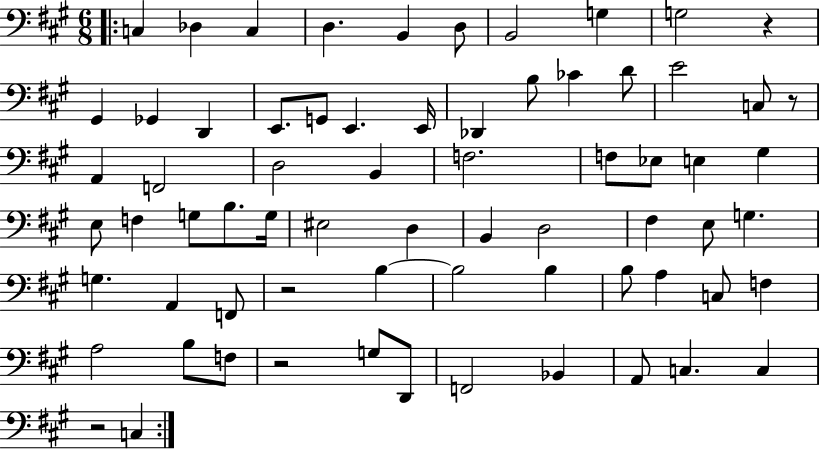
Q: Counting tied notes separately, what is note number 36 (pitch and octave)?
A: G3